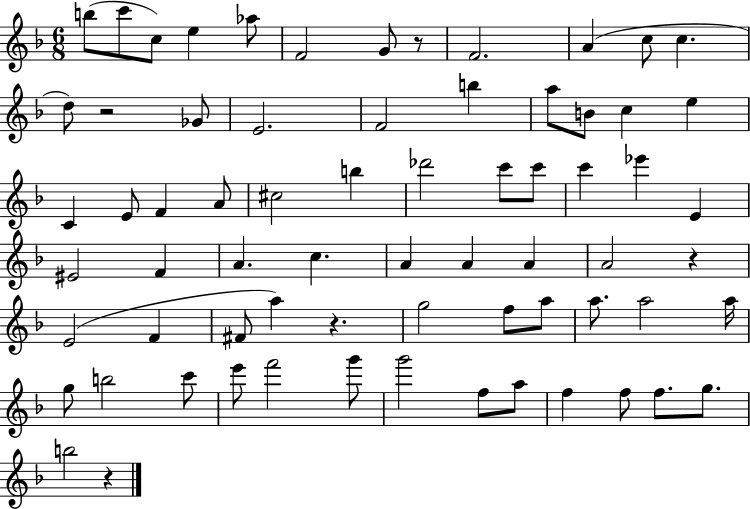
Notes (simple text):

B5/e C6/e C5/e E5/q Ab5/e F4/h G4/e R/e F4/h. A4/q C5/e C5/q. D5/e R/h Gb4/e E4/h. F4/h B5/q A5/e B4/e C5/q E5/q C4/q E4/e F4/q A4/e C#5/h B5/q Db6/h C6/e C6/e C6/q Eb6/q E4/q E#4/h F4/q A4/q. C5/q. A4/q A4/q A4/q A4/h R/q E4/h F4/q F#4/e A5/q R/q. G5/h F5/e A5/e A5/e. A5/h A5/s G5/e B5/h C6/e E6/e F6/h G6/e G6/h F5/e A5/e F5/q F5/e F5/e. G5/e. B5/h R/q